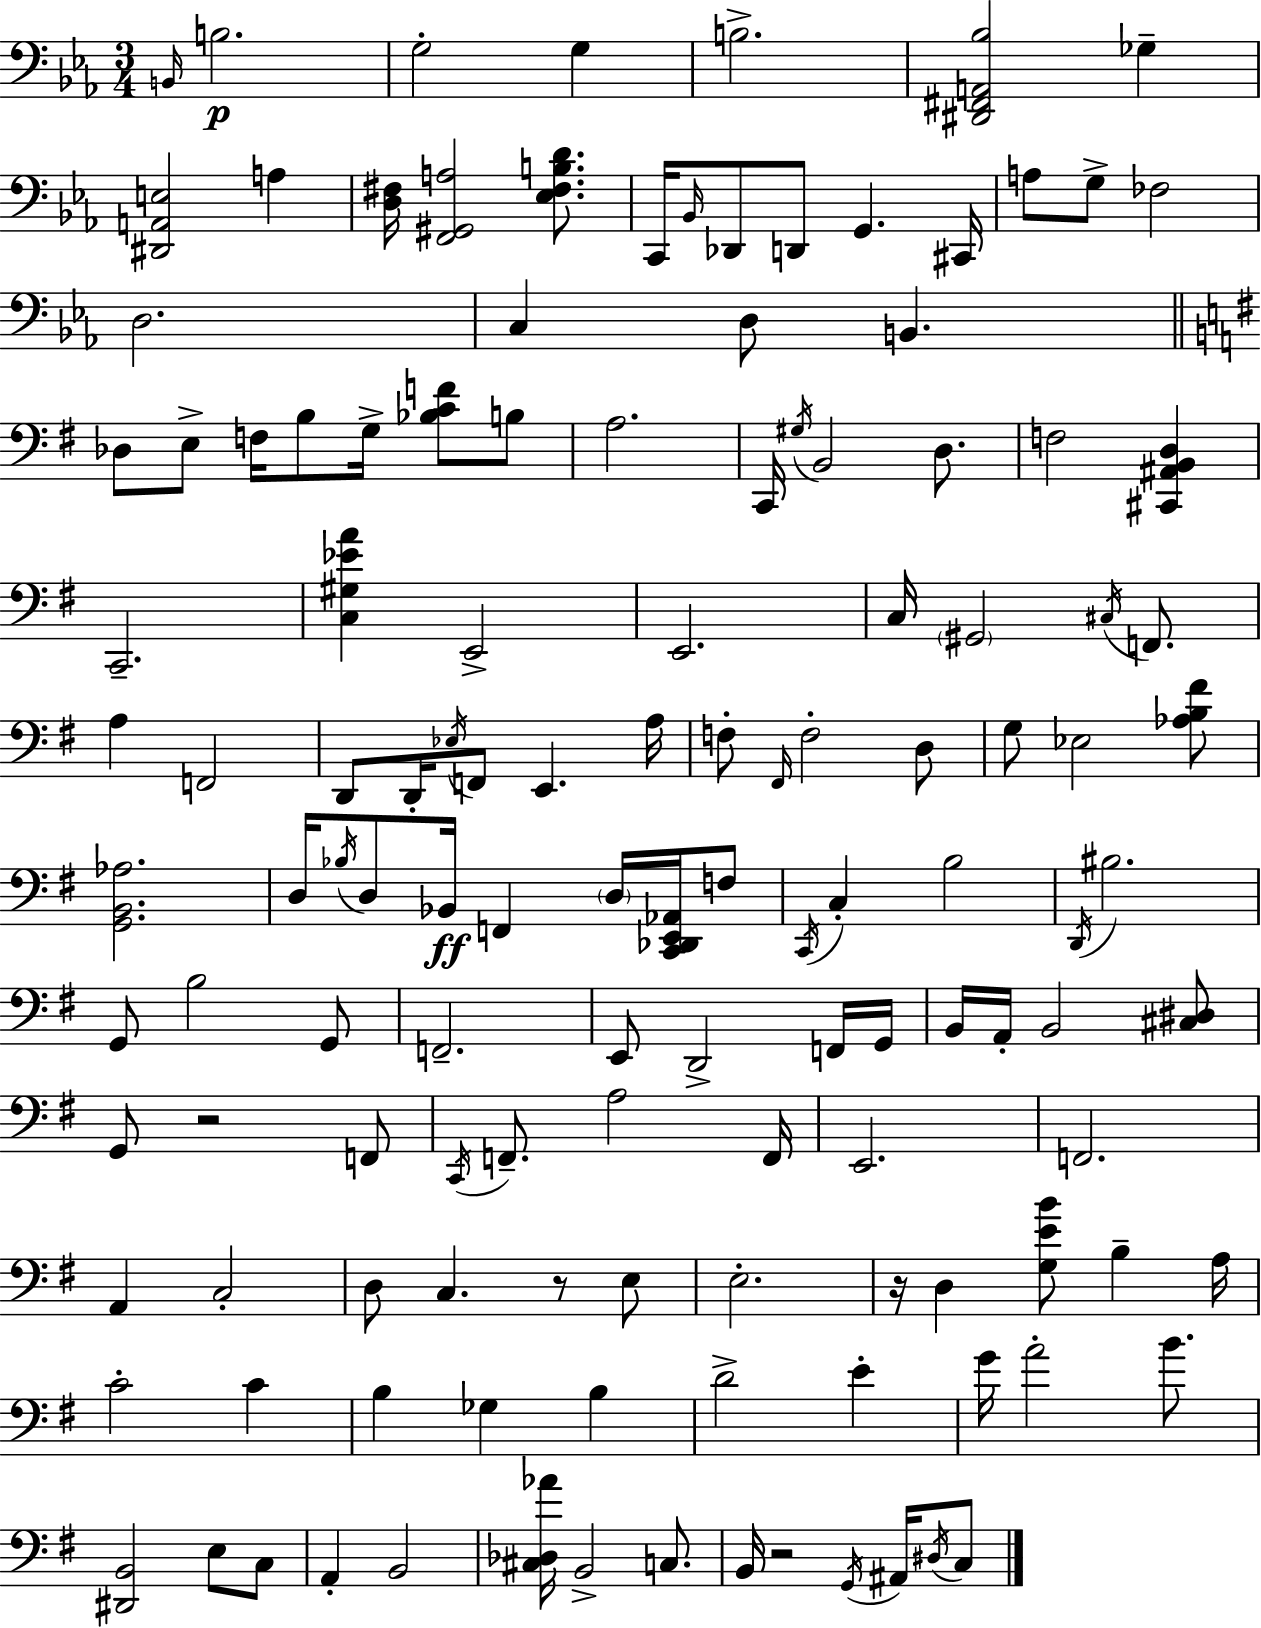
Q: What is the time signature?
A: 3/4